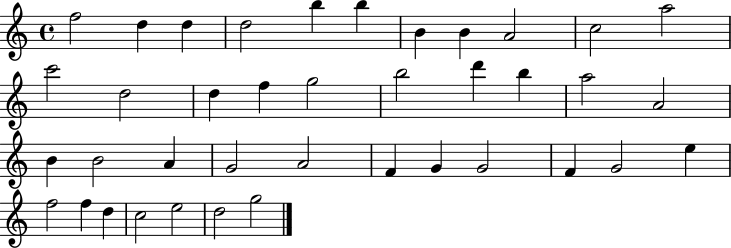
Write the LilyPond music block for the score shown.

{
  \clef treble
  \time 4/4
  \defaultTimeSignature
  \key c \major
  f''2 d''4 d''4 | d''2 b''4 b''4 | b'4 b'4 a'2 | c''2 a''2 | \break c'''2 d''2 | d''4 f''4 g''2 | b''2 d'''4 b''4 | a''2 a'2 | \break b'4 b'2 a'4 | g'2 a'2 | f'4 g'4 g'2 | f'4 g'2 e''4 | \break f''2 f''4 d''4 | c''2 e''2 | d''2 g''2 | \bar "|."
}